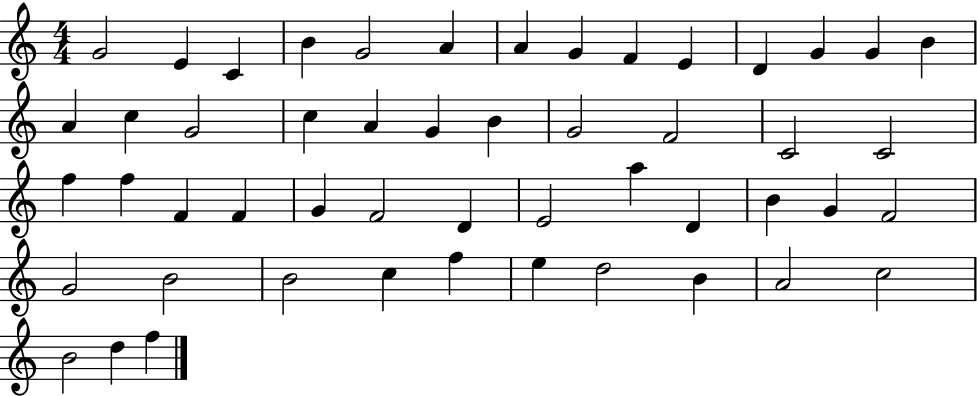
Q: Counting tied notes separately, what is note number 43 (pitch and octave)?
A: F5